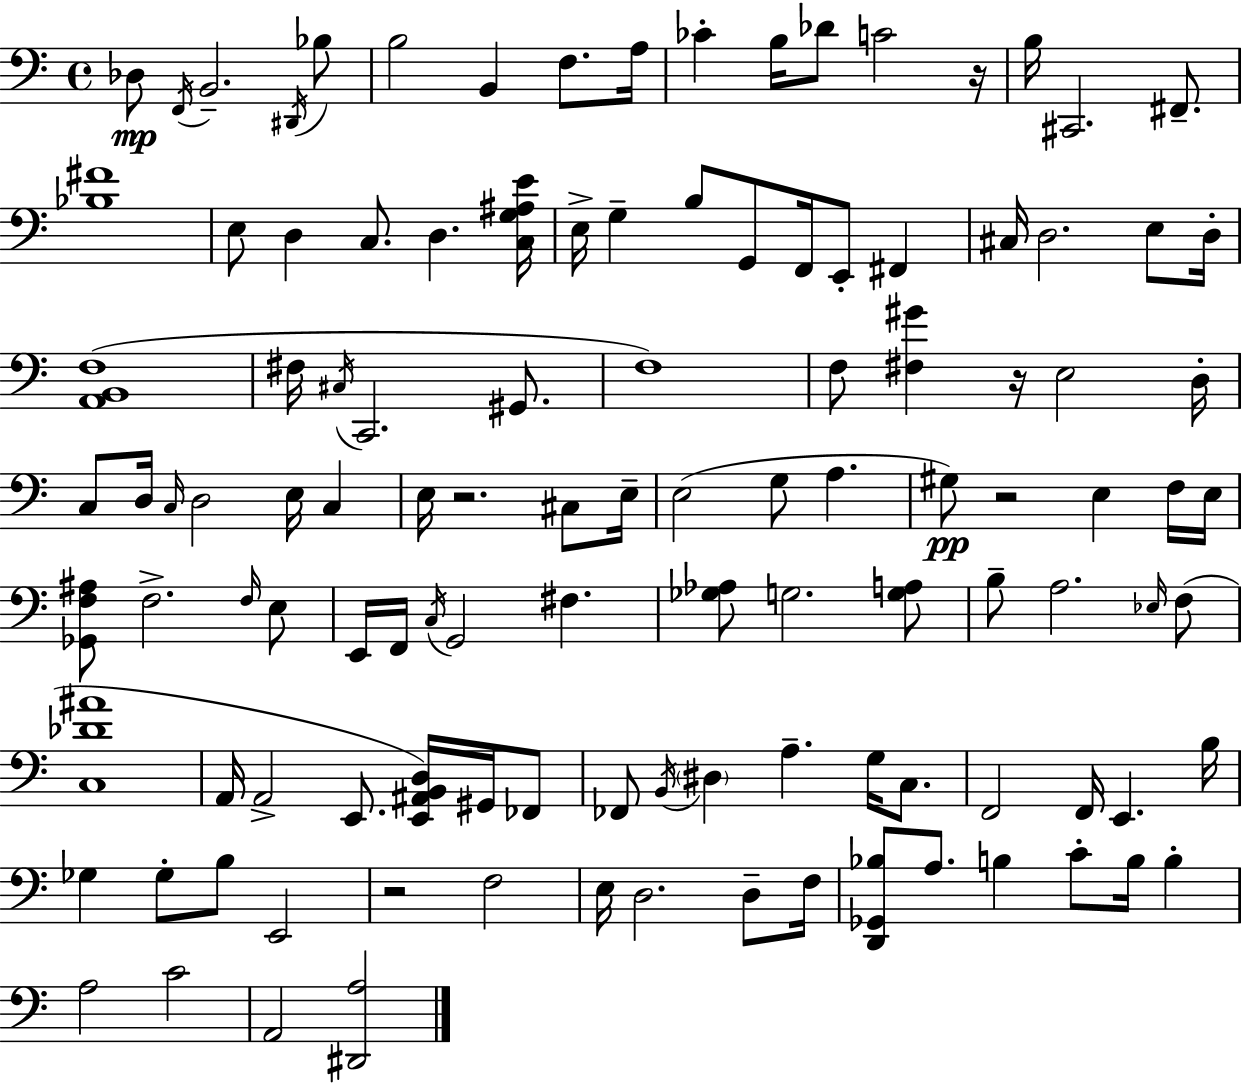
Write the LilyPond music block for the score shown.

{
  \clef bass
  \time 4/4
  \defaultTimeSignature
  \key c \major
  des8\mp \acciaccatura { f,16 } b,2.-- \acciaccatura { dis,16 } bes8 | b2 b,4 f8. a16 | ces'4-. b16 des'8 c'2 r16 | b16 cis,2. fis,8.-- | \break <bes fis'>1 | e8 d4 c8. d4. <c g ais e'>16 | e16-> g4-- b8 g,8 f,16 e,8-. fis,4 | cis16 d2. e8 d16-. | \break <a, b, f>1( | fis16 \acciaccatura { cis16 } c,2. gis,8. | f1) | f8 <fis gis'>4 r16 e2 d16-. | \break c8 d16 \grace { c16 } d2 e16 c4 | e16 r2. cis8 e16-- | e2( g8 a4. | gis8\pp) r2 e4 f16 e16 | \break <ges, f ais>8 f2.-> \grace { f16 } e8 | e,16 f,16 \acciaccatura { c16 } g,2 fis4. | <ges aes>8 g2. <g a>8 | b8-- a2. \grace { ees16 } f8( | \break <c des' ais'>1 | a,16 a,2-> e,8. <e, ais, b, d>16) gis,16 fes,8 | fes,8 \acciaccatura { b,16 } \parenthesize dis4 a4.-- g16 c8. | f,2 f,16 e,4. b16 | \break ges4 ges8-. b8 e,2 | r2 f2 | e16 d2. d8-- f16 | <d, ges, bes>8 a8. b4 c'8-. b16 b4-. | \break a2 c'2 | a,2 <dis, a>2 | \bar "|."
}